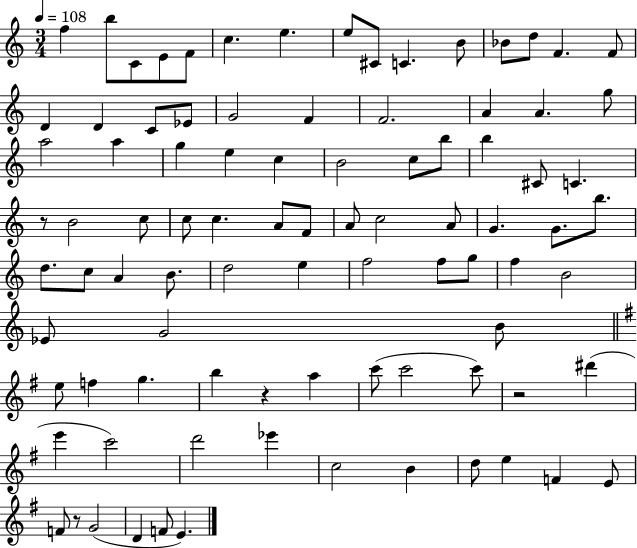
X:1
T:
M:3/4
L:1/8
Q:1/4=108
K:C
f2 b C E F | c3 e3 | e ^C =C3 B | _B d F3 F |
D2 D2 C _E | G4 F2 | F6 | A2 A3 g |
a4 a2 | g2 e2 c2 | B4 c b | b2 ^C =C3 |
z B4 c | c c3 A F | A c4 A | G3 G3/2 b3/2 |
d3/2 c A2 B3/2 | d4 e2 | f4 f g | f2 B4 |
_E G4 B ||
K:G
e =f2 g3 | b2 z2 a2 | (c' c'4 c') | z4 (^d'2 |
e'2 c'4) | d'4 _e'2 | c4 B2 | d e2 =F2 E |
=F z (G4 | D2 =F E3) |]